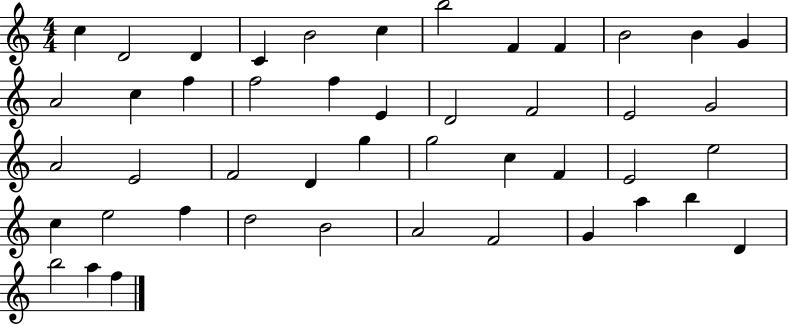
X:1
T:
M:4/4
L:1/8
K:C
c2 D4 D2 | C2 B4 c2 | b4 F2 F2 | B4 B2 G2 |
A4 c2 f2 | f4 f2 E2 | D4 F4 | E4 G4 |
A4 E4 | F4 D2 g2 | g4 c2 F2 | E4 e4 |
c2 e4 f2 | d4 B4 | A4 F4 | G2 a2 b2 D2 |
b4 a2 f2 |]